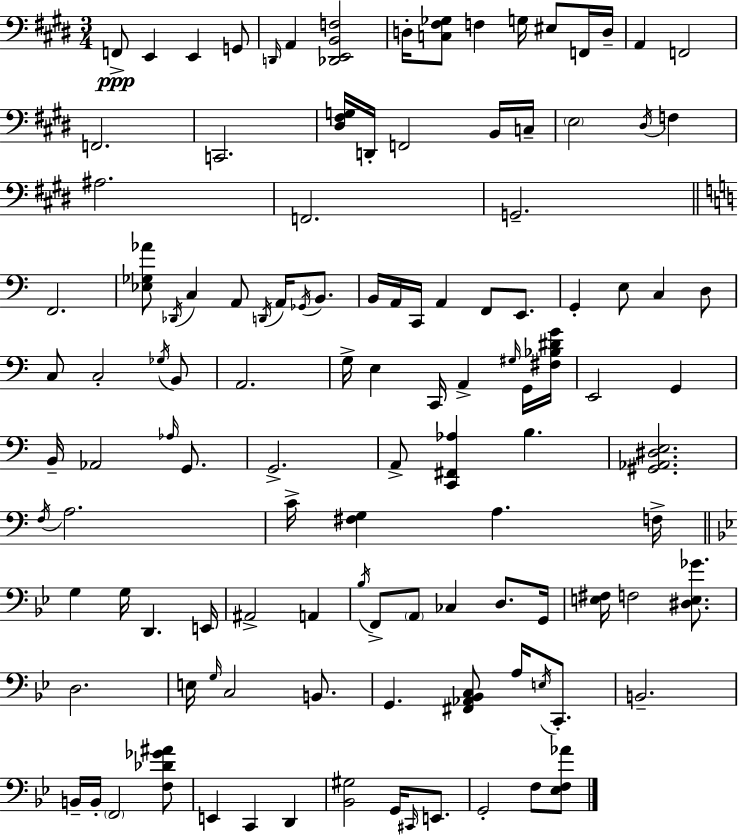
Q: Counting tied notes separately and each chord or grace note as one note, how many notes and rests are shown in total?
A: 117